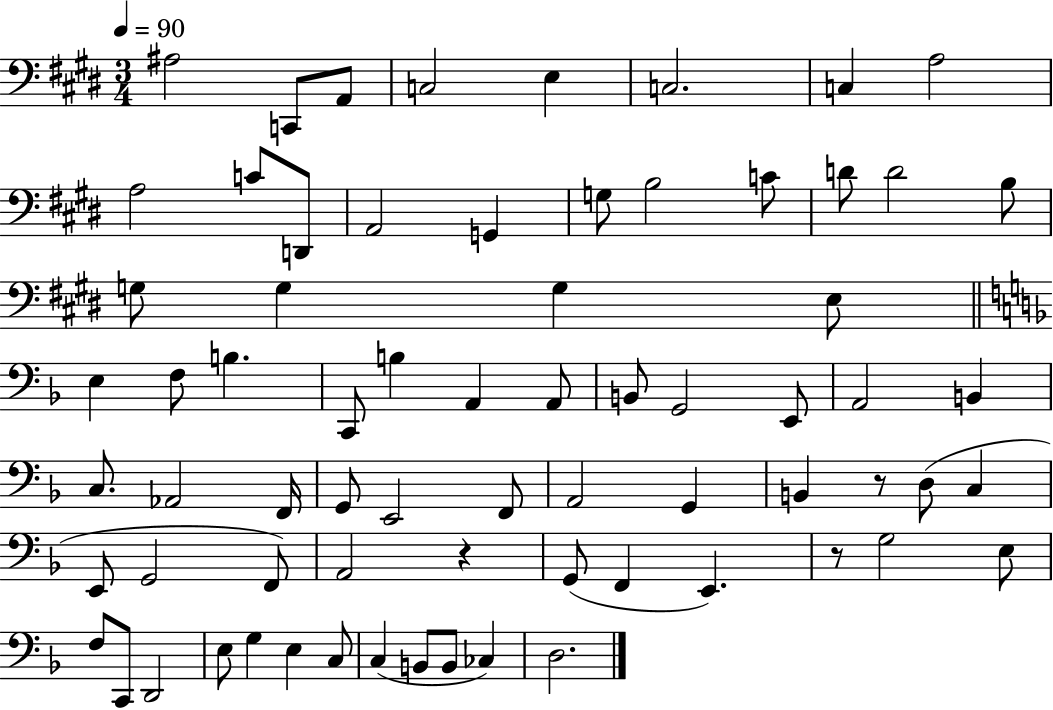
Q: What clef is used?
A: bass